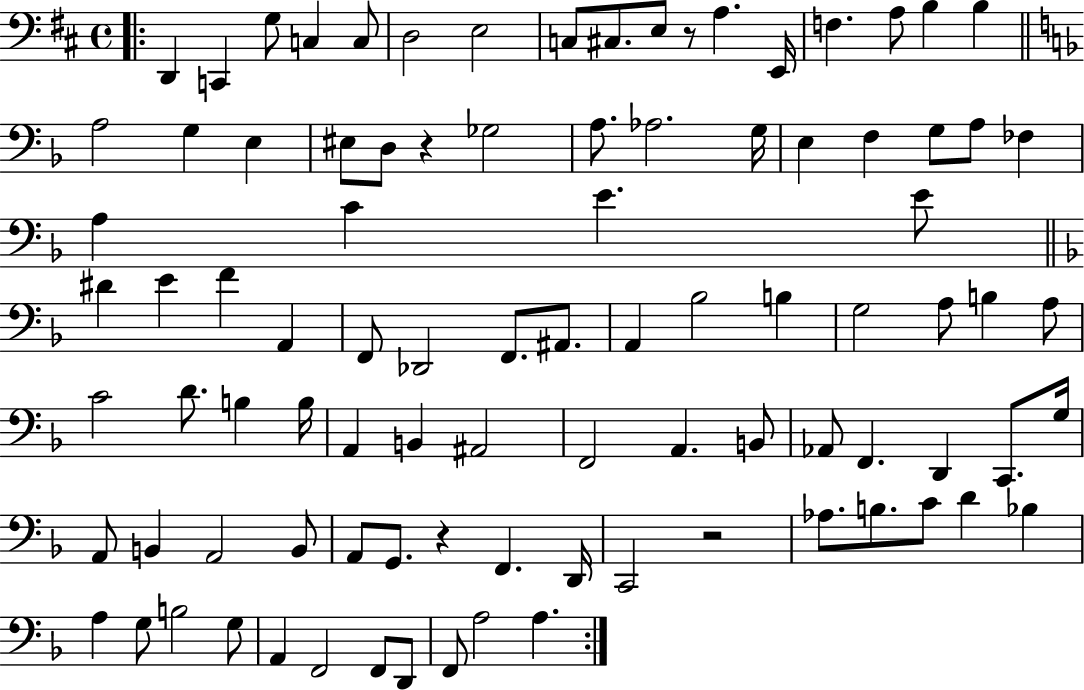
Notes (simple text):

D2/q C2/q G3/e C3/q C3/e D3/h E3/h C3/e C#3/e. E3/e R/e A3/q. E2/s F3/q. A3/e B3/q B3/q A3/h G3/q E3/q E#3/e D3/e R/q Gb3/h A3/e. Ab3/h. G3/s E3/q F3/q G3/e A3/e Fb3/q A3/q C4/q E4/q. E4/e D#4/q E4/q F4/q A2/q F2/e Db2/h F2/e. A#2/e. A2/q Bb3/h B3/q G3/h A3/e B3/q A3/e C4/h D4/e. B3/q B3/s A2/q B2/q A#2/h F2/h A2/q. B2/e Ab2/e F2/q. D2/q C2/e. G3/s A2/e B2/q A2/h B2/e A2/e G2/e. R/q F2/q. D2/s C2/h R/h Ab3/e. B3/e. C4/e D4/q Bb3/q A3/q G3/e B3/h G3/e A2/q F2/h F2/e D2/e F2/e A3/h A3/q.